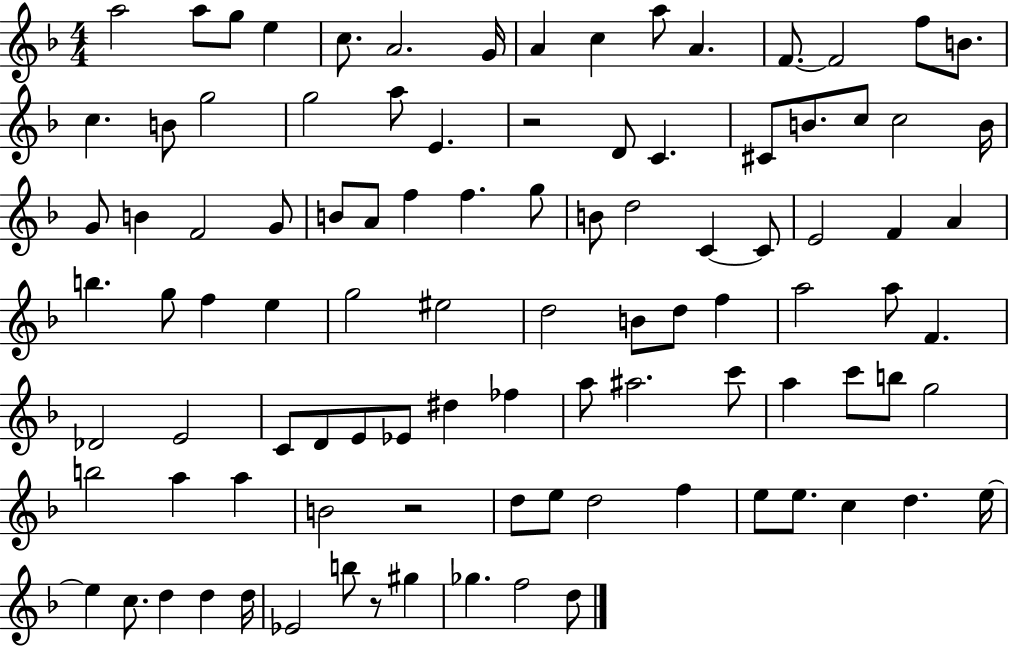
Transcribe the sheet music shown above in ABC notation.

X:1
T:
M:4/4
L:1/8
K:F
a4 a g e2 | c3/2 A6 G/2 | A2 c2 a A3 | F3/2- F4 f =B3/2 |
c3 =B g4 | g4 a E3 | z4 D C3 | ^C =B3/2 =c =c4 =B/2 |
G =B2 F4 G | =B A f2 f3 g | =B d4 C2- C | E4 F2 A2 |
=b3 g f2 e2 | g4 ^e4 | d4 =B d f2 | a4 a F3 |
_D4 E4 | C D E _E ^d2 _f2 | a ^a6 c' | a2 c' =b g4 |
=b4 a2 a2 | =B4 z4 | d e d4 f2 | e e3/2 c2 d3 e/2- |
e2 c3/2 d2 d2 d/2 | _E4 =b z ^g2 | _g3 f4 d |]